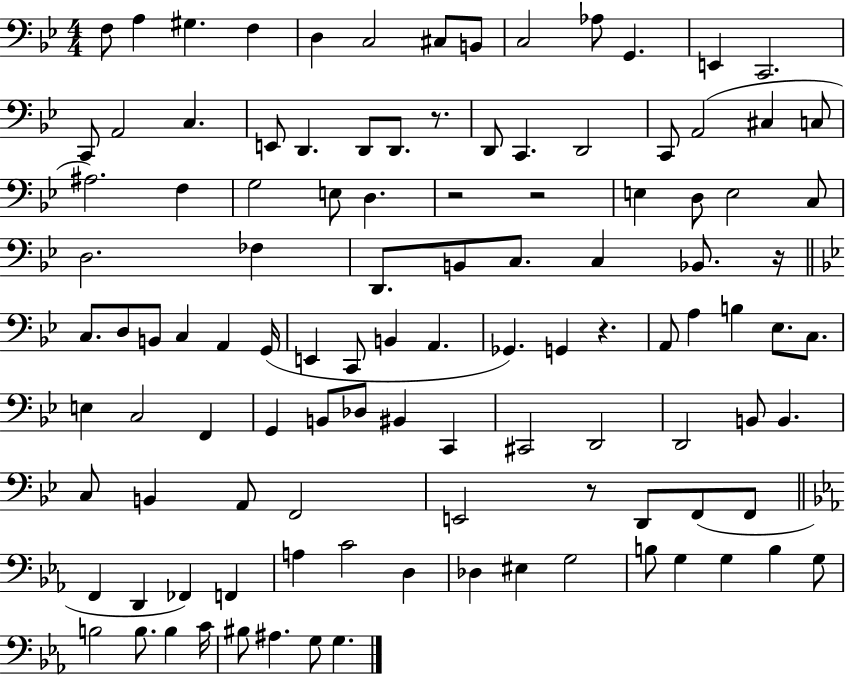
{
  \clef bass
  \numericTimeSignature
  \time 4/4
  \key bes \major
  f8 a4 gis4. f4 | d4 c2 cis8 b,8 | c2 aes8 g,4. | e,4 c,2. | \break c,8 a,2 c4. | e,8 d,4. d,8 d,8. r8. | d,8 c,4. d,2 | c,8 a,2( cis4 c8 | \break ais2.) f4 | g2 e8 d4. | r2 r2 | e4 d8 e2 c8 | \break d2. fes4 | d,8. b,8 c8. c4 bes,8. r16 | \bar "||" \break \key bes \major c8. d8 b,8 c4 a,4 g,16( | e,4 c,8 b,4 a,4. | ges,4.) g,4 r4. | a,8 a4 b4 ees8. c8. | \break e4 c2 f,4 | g,4 b,8 des8 bis,4 c,4 | cis,2 d,2 | d,2 b,8 b,4. | \break c8 b,4 a,8 f,2 | e,2 r8 d,8 f,8( f,8 | \bar "||" \break \key ees \major f,4 d,4 fes,4) f,4 | a4 c'2 d4 | des4 eis4 g2 | b8 g4 g4 b4 g8 | \break b2 b8. b4 c'16 | bis8 ais4. g8 g4. | \bar "|."
}